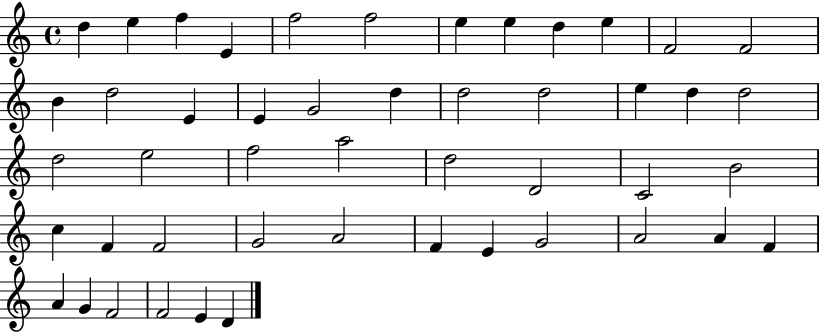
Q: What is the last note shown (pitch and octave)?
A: D4